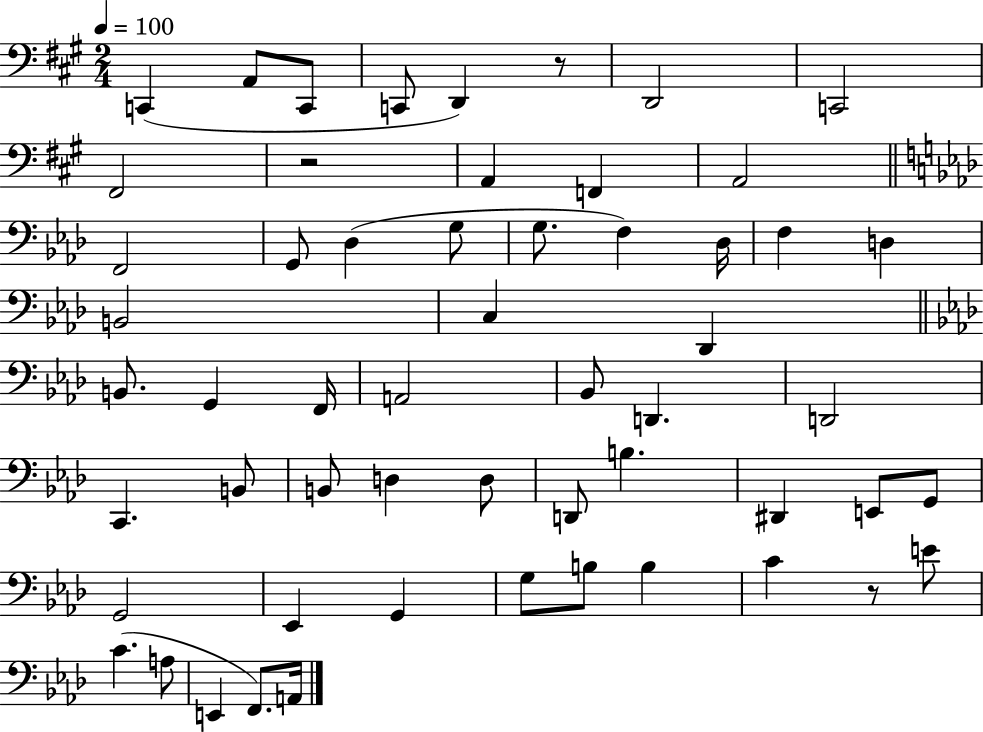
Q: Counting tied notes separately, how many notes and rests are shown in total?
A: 56